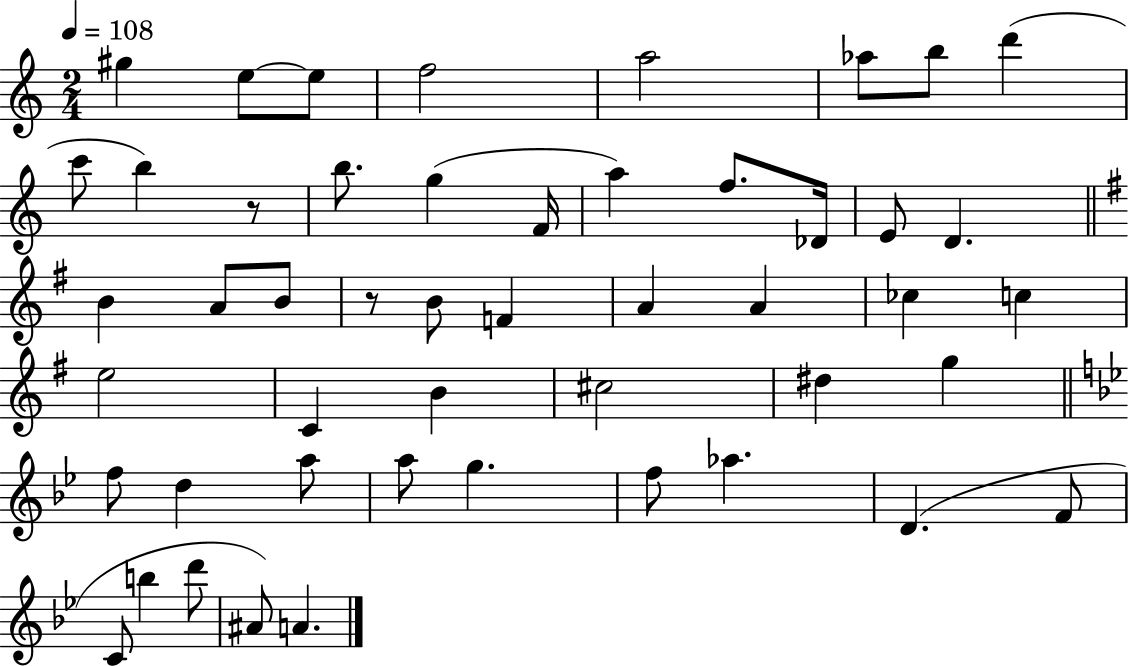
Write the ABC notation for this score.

X:1
T:
M:2/4
L:1/8
Q:1/4=108
K:C
^g2 e- e | f4 | a4 | _a b (d'2 |
c' b2) z | b3/2 (g2 F/2 | a2) f3/2 _D/2 | E D3 ||
K:Em
B2 A B | z B =F2 | A2 A2 | _c2 =c2 |
e4 | C2 B2 | ^c4 | ^d2 g2 ||
K:Bb
f d2 a | a g3 | f _a3 | (D3 F |
C =b2 d' | ^A) =A3 |]